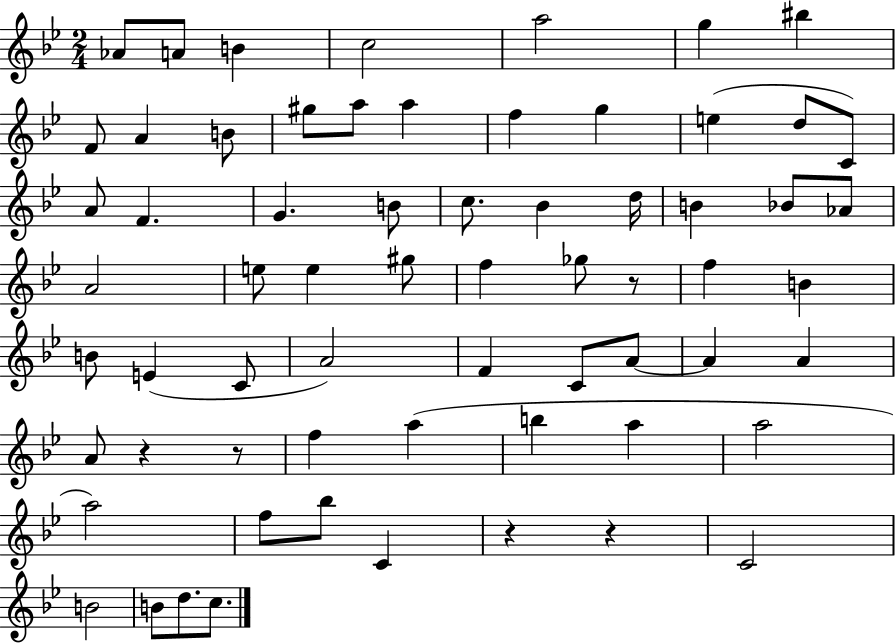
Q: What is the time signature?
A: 2/4